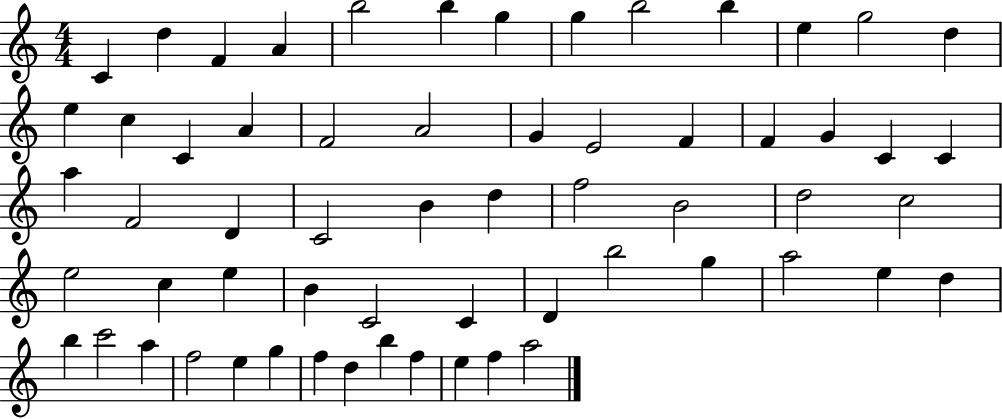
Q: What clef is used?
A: treble